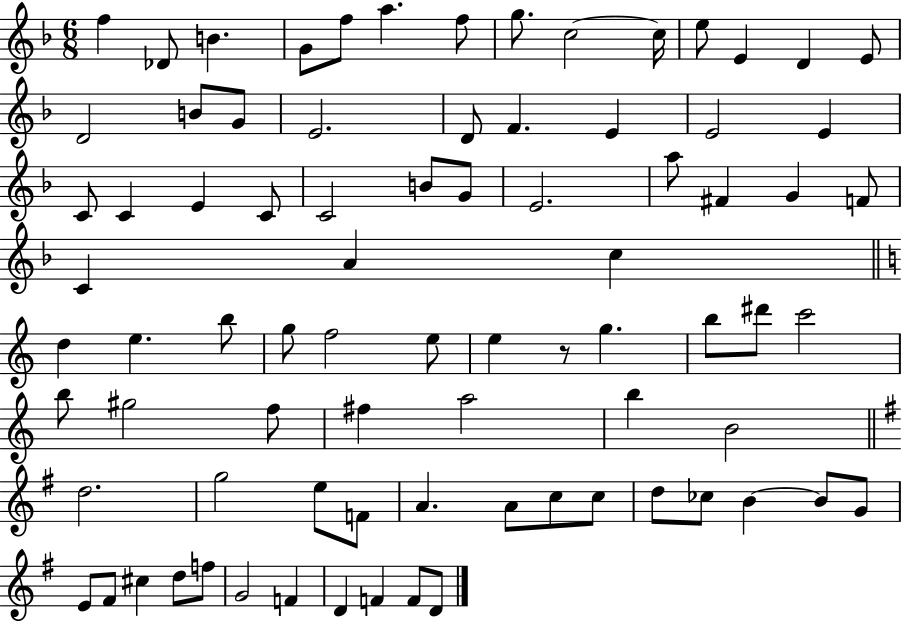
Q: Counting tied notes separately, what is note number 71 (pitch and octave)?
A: F#4